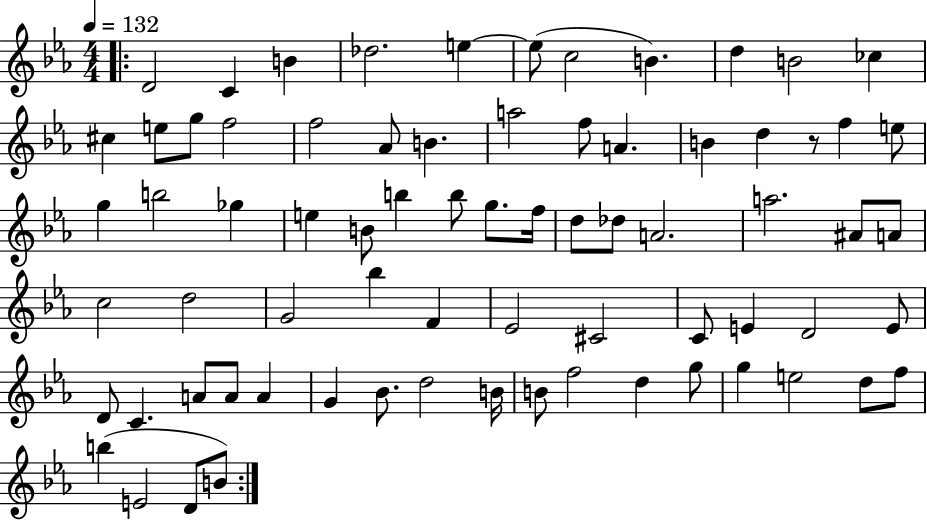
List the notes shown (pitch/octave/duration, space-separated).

D4/h C4/q B4/q Db5/h. E5/q E5/e C5/h B4/q. D5/q B4/h Cb5/q C#5/q E5/e G5/e F5/h F5/h Ab4/e B4/q. A5/h F5/e A4/q. B4/q D5/q R/e F5/q E5/e G5/q B5/h Gb5/q E5/q B4/e B5/q B5/e G5/e. F5/s D5/e Db5/e A4/h. A5/h. A#4/e A4/e C5/h D5/h G4/h Bb5/q F4/q Eb4/h C#4/h C4/e E4/q D4/h E4/e D4/e C4/q. A4/e A4/e A4/q G4/q Bb4/e. D5/h B4/s B4/e F5/h D5/q G5/e G5/q E5/h D5/e F5/e B5/q E4/h D4/e B4/e